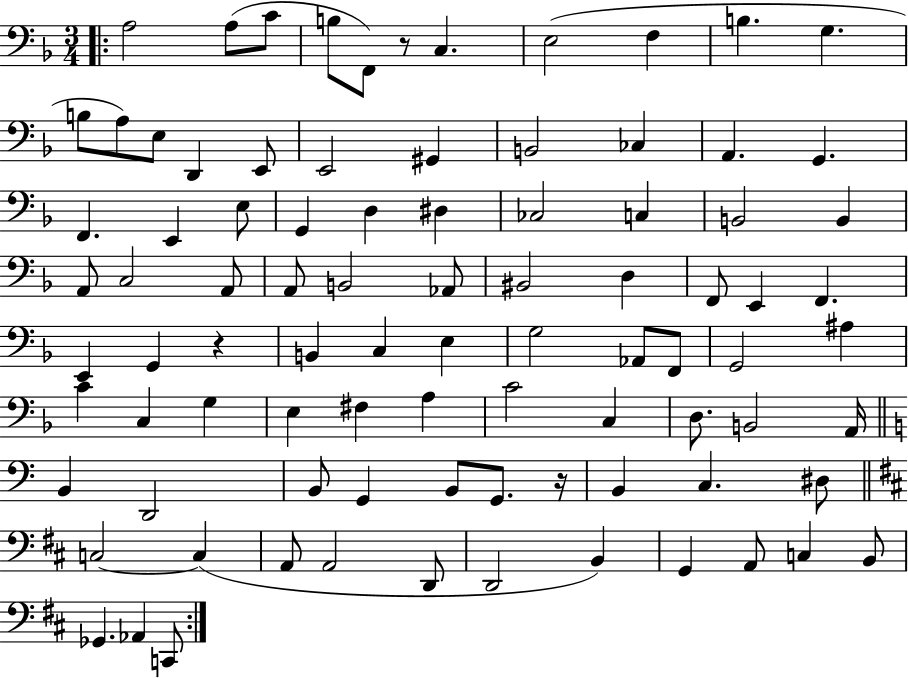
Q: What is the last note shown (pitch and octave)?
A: C2